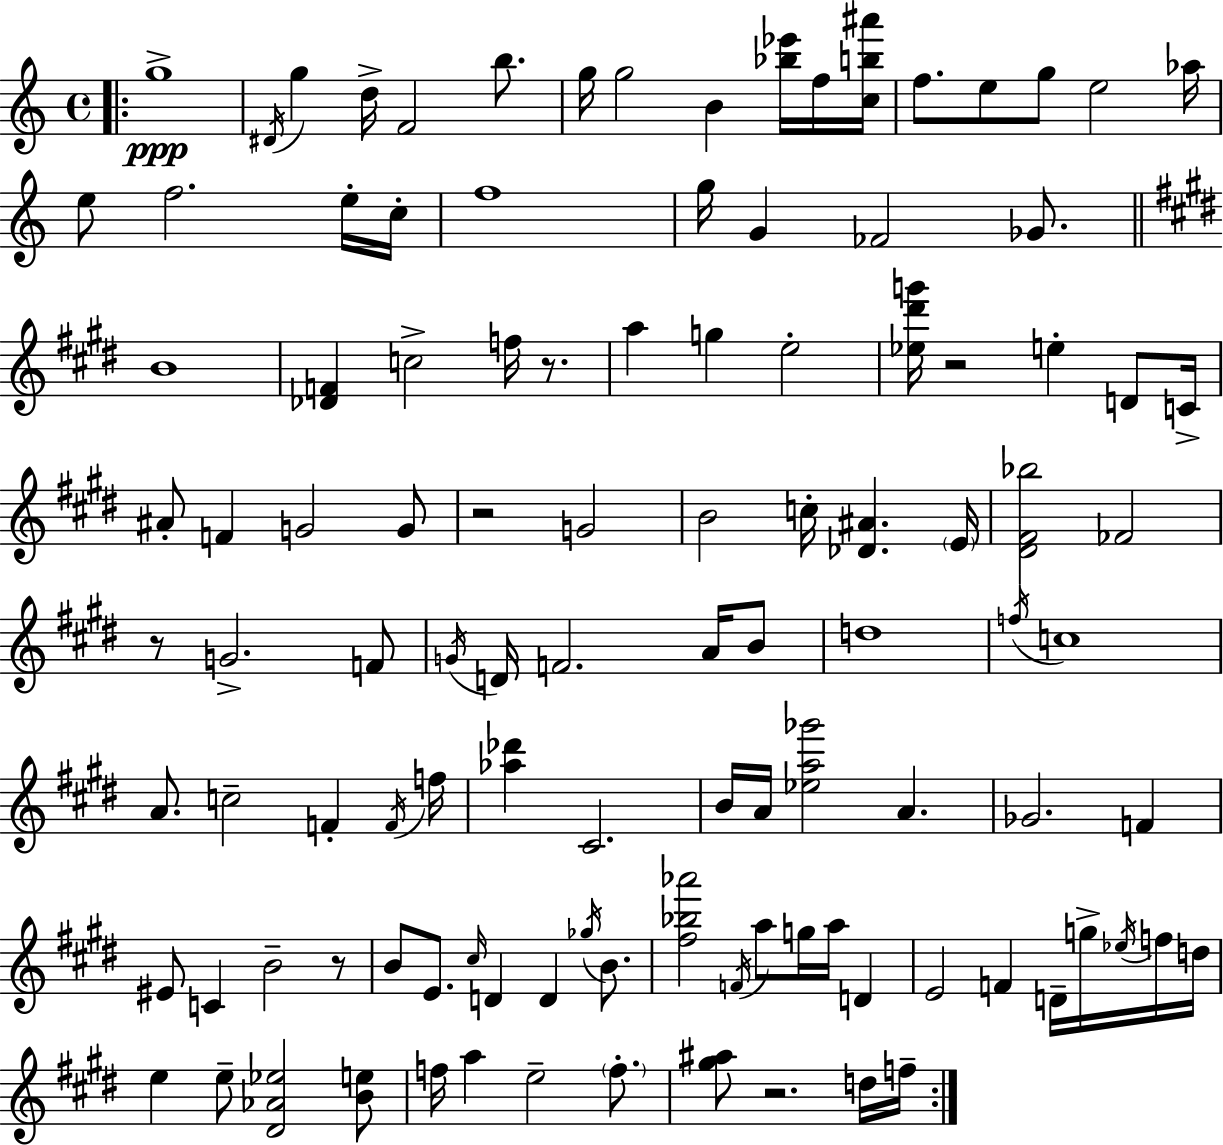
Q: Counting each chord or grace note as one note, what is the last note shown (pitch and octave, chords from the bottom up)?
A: F5